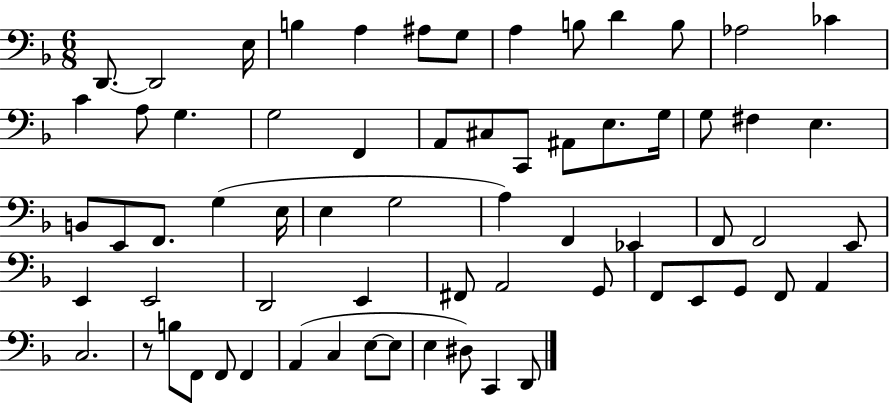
D2/e. D2/h E3/s B3/q A3/q A#3/e G3/e A3/q B3/e D4/q B3/e Ab3/h Cb4/q C4/q A3/e G3/q. G3/h F2/q A2/e C#3/e C2/e A#2/e E3/e. G3/s G3/e F#3/q E3/q. B2/e E2/e F2/e. G3/q E3/s E3/q G3/h A3/q F2/q Eb2/q F2/e F2/h E2/e E2/q E2/h D2/h E2/q F#2/e A2/h G2/e F2/e E2/e G2/e F2/e A2/q C3/h. R/e B3/e F2/e F2/e F2/q A2/q C3/q E3/e E3/e E3/q D#3/e C2/q D2/e